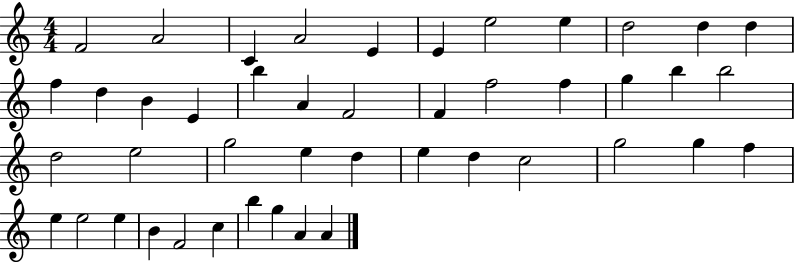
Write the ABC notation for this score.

X:1
T:
M:4/4
L:1/8
K:C
F4 A4 | C2 A4 E2 | E2 e4 e2 | d4 d2 d2 |
f2 d2 B2 E2 | b2 A2 F4 | F2 f4 f2 | g2 b2 b4 |
d4 e4 | g4 e2 d2 | e2 d2 c4 | g4 g2 f2 |
e2 e4 e2 | B2 F4 c2 | b2 g2 A2 A2 |]